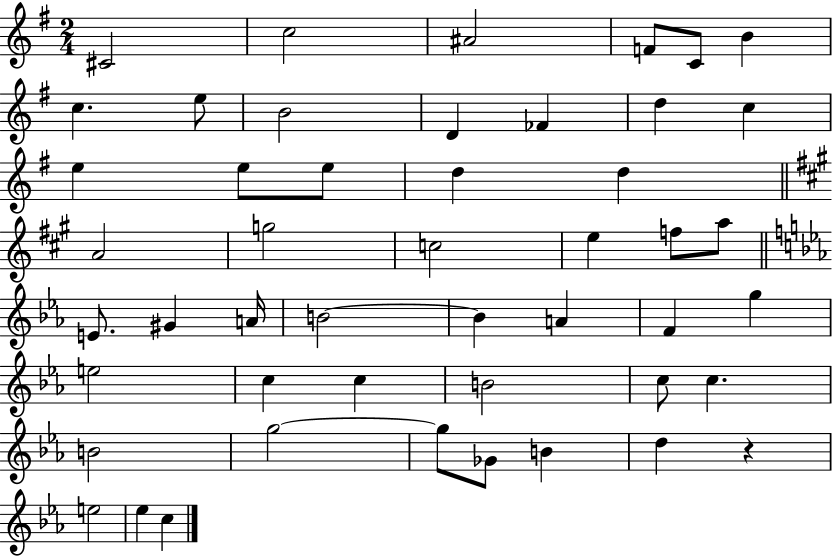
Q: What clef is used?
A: treble